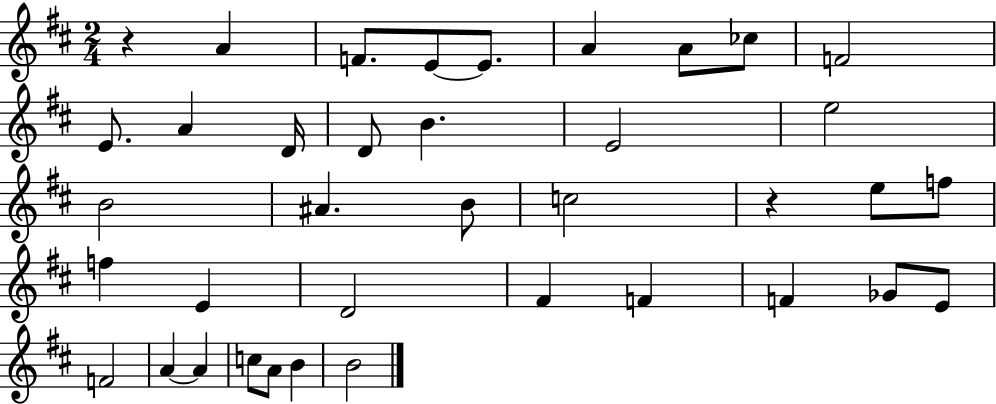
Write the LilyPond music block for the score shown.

{
  \clef treble
  \numericTimeSignature
  \time 2/4
  \key d \major
  r4 a'4 | f'8. e'8~ e'8. | a'4 a'8 ces''8 | f'2 | \break e'8. a'4 d'16 | d'8 b'4. | e'2 | e''2 | \break b'2 | ais'4. b'8 | c''2 | r4 e''8 f''8 | \break f''4 e'4 | d'2 | fis'4 f'4 | f'4 ges'8 e'8 | \break f'2 | a'4~ a'4 | c''8 a'8 b'4 | b'2 | \break \bar "|."
}